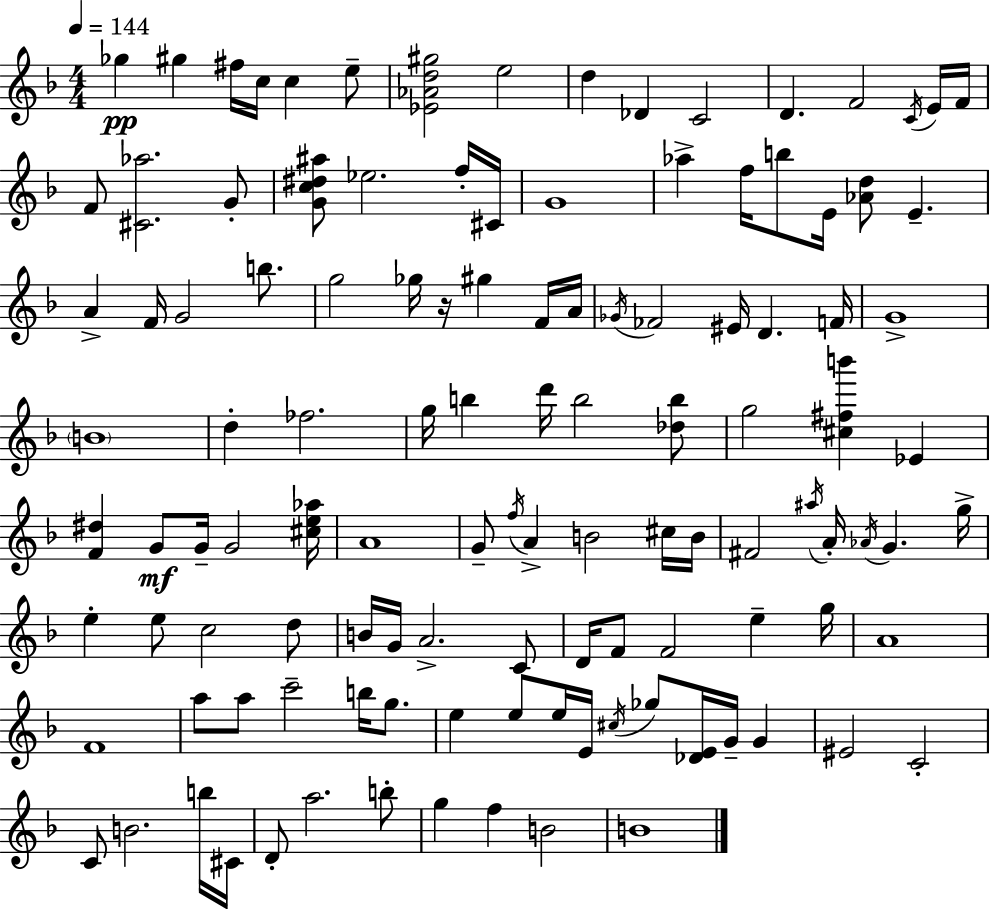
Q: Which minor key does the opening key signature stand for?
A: D minor